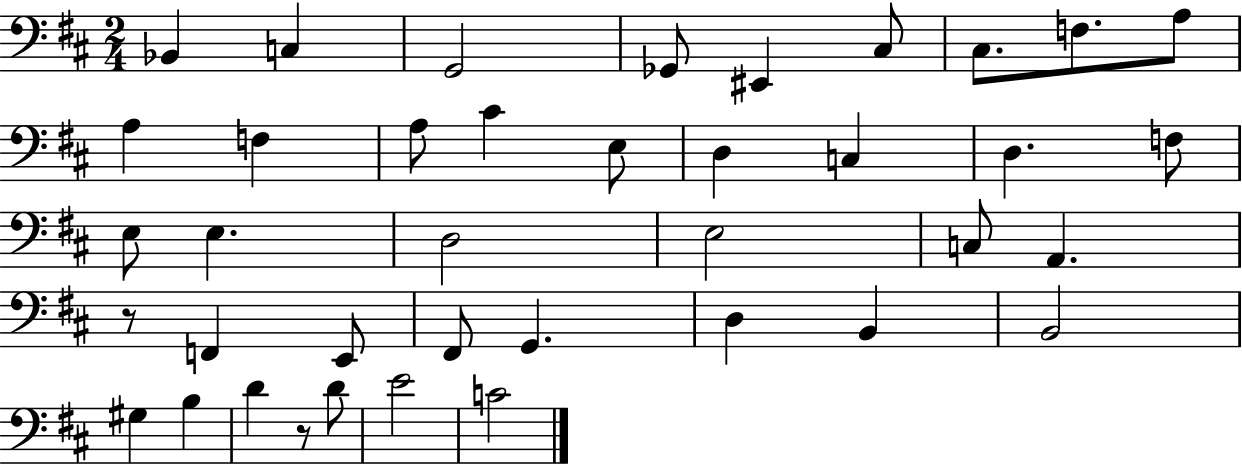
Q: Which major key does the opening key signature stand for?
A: D major